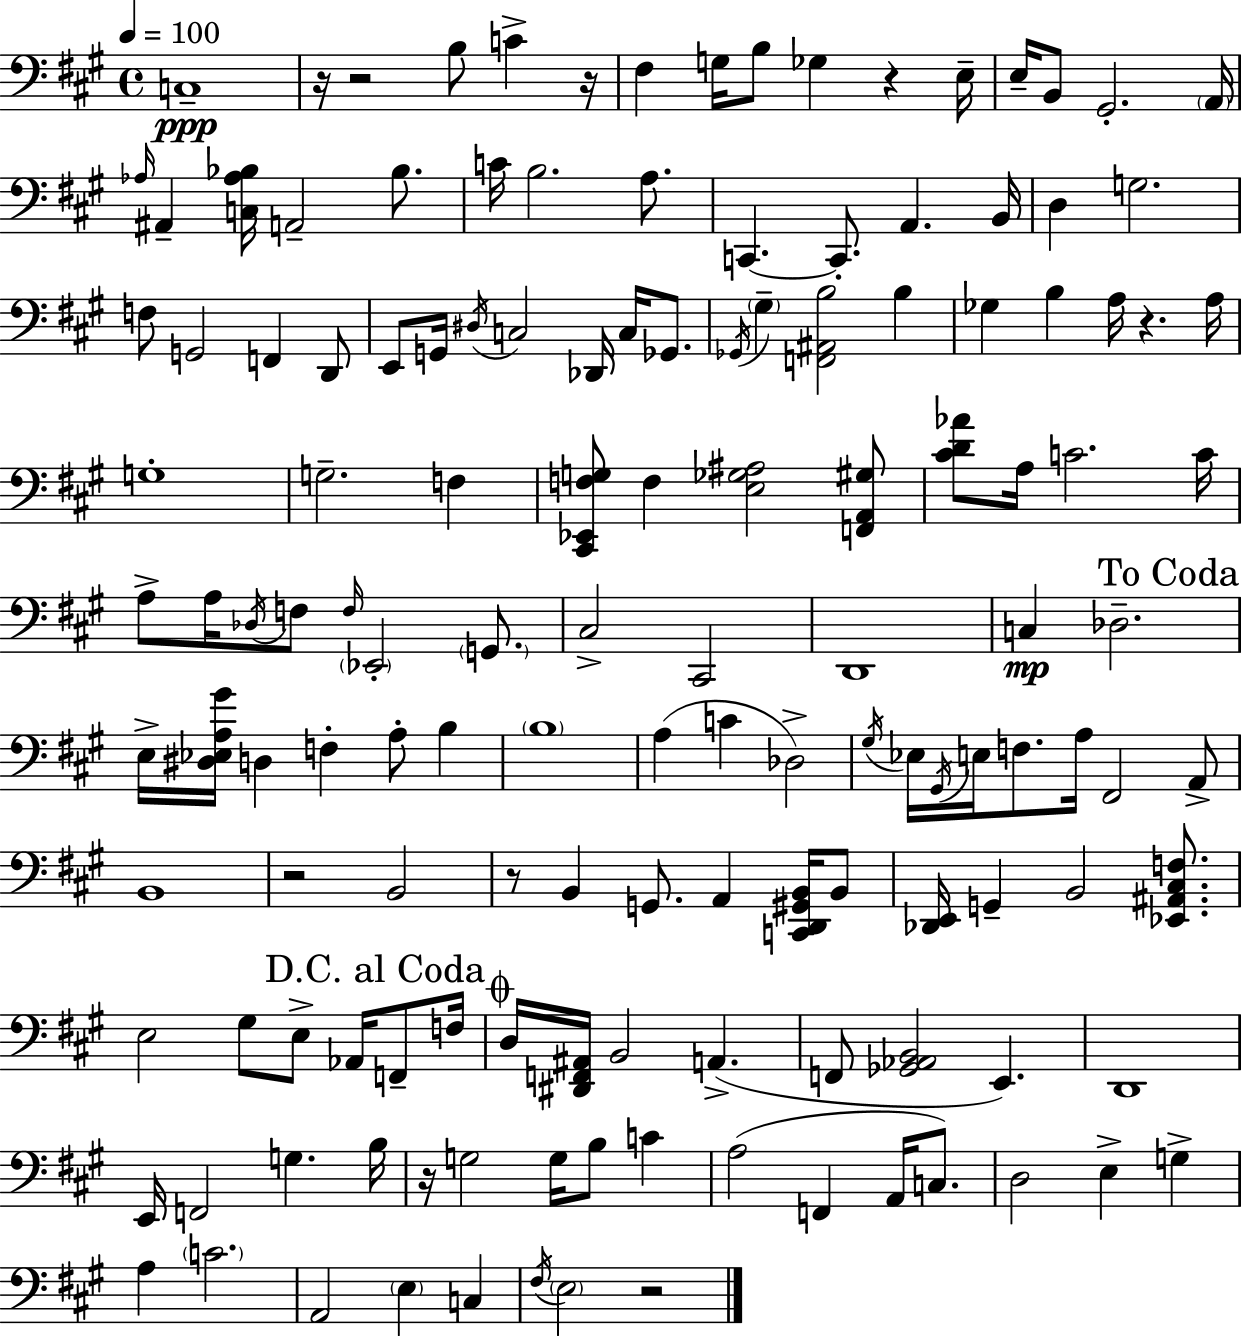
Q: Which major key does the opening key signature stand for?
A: A major